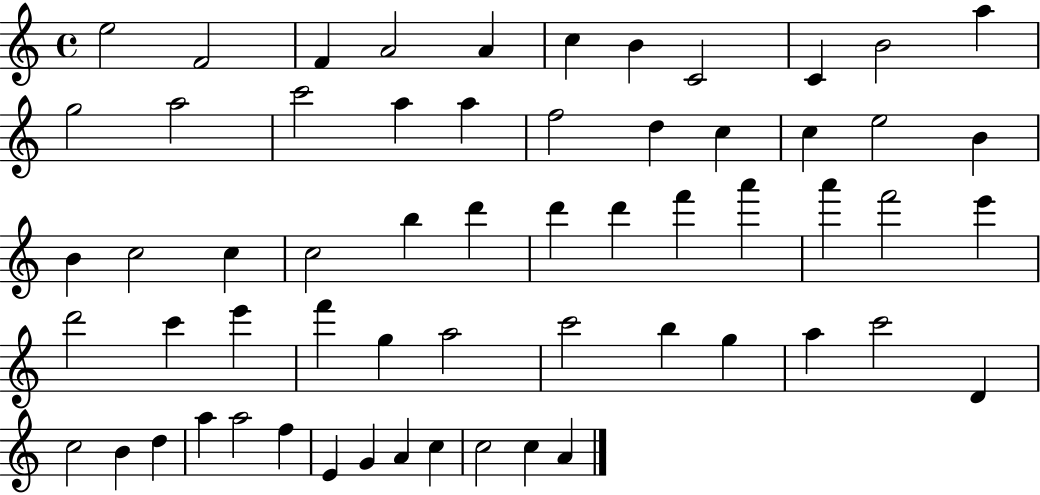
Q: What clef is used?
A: treble